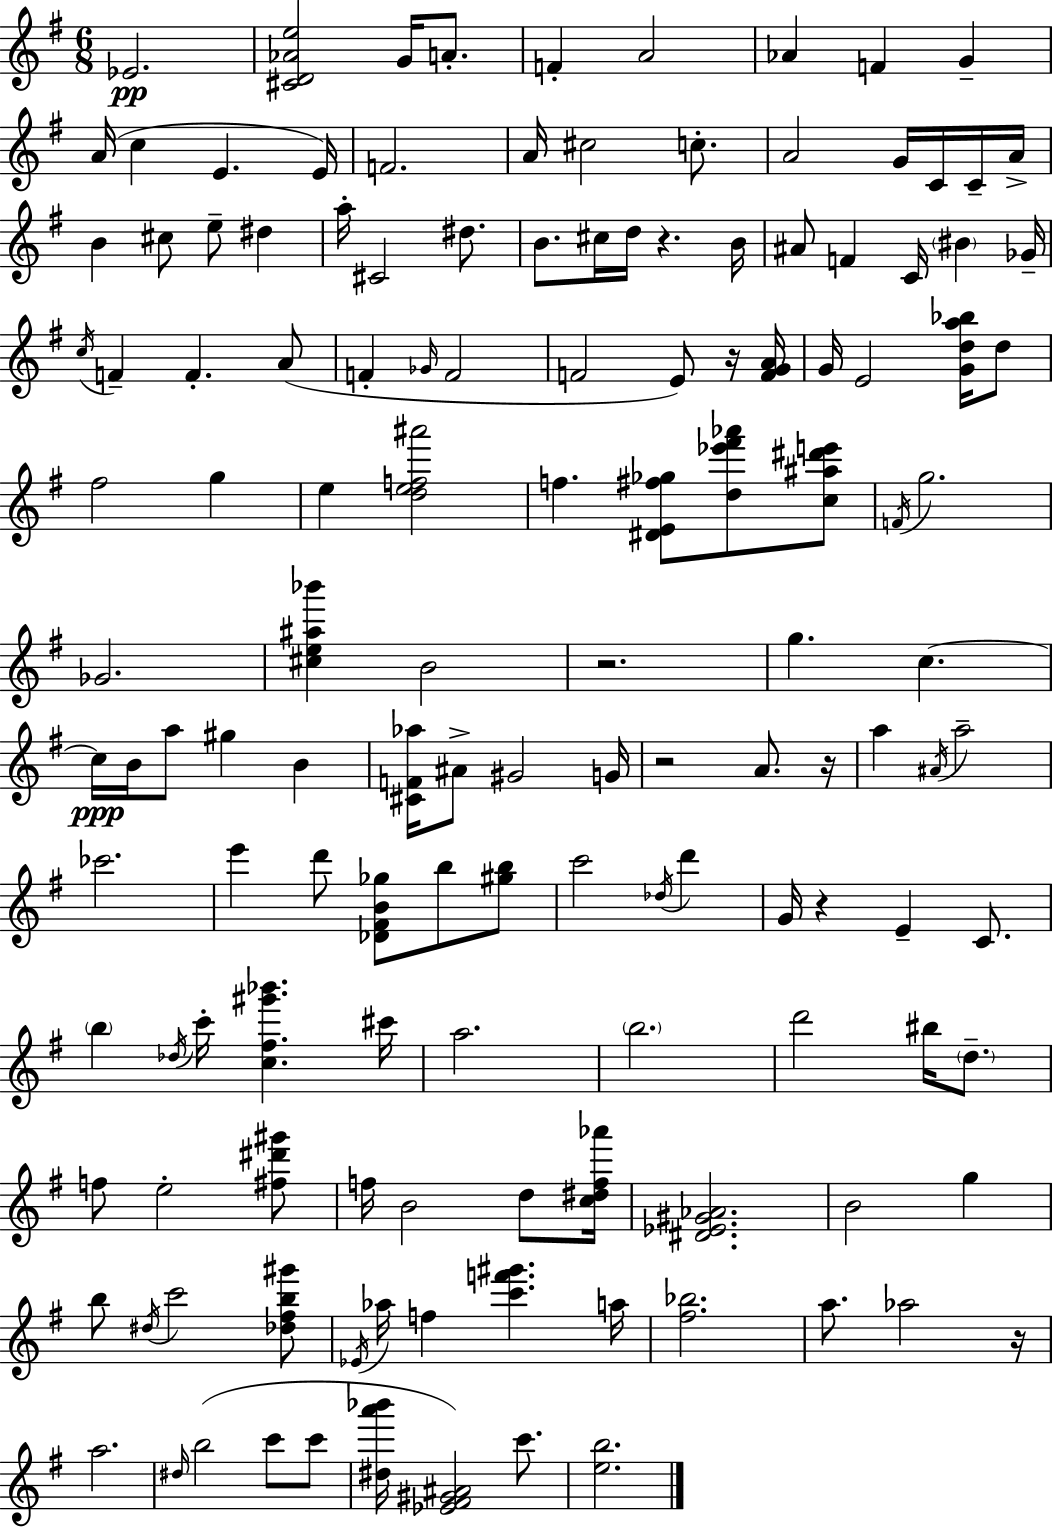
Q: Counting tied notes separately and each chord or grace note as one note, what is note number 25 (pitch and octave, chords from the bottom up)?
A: E5